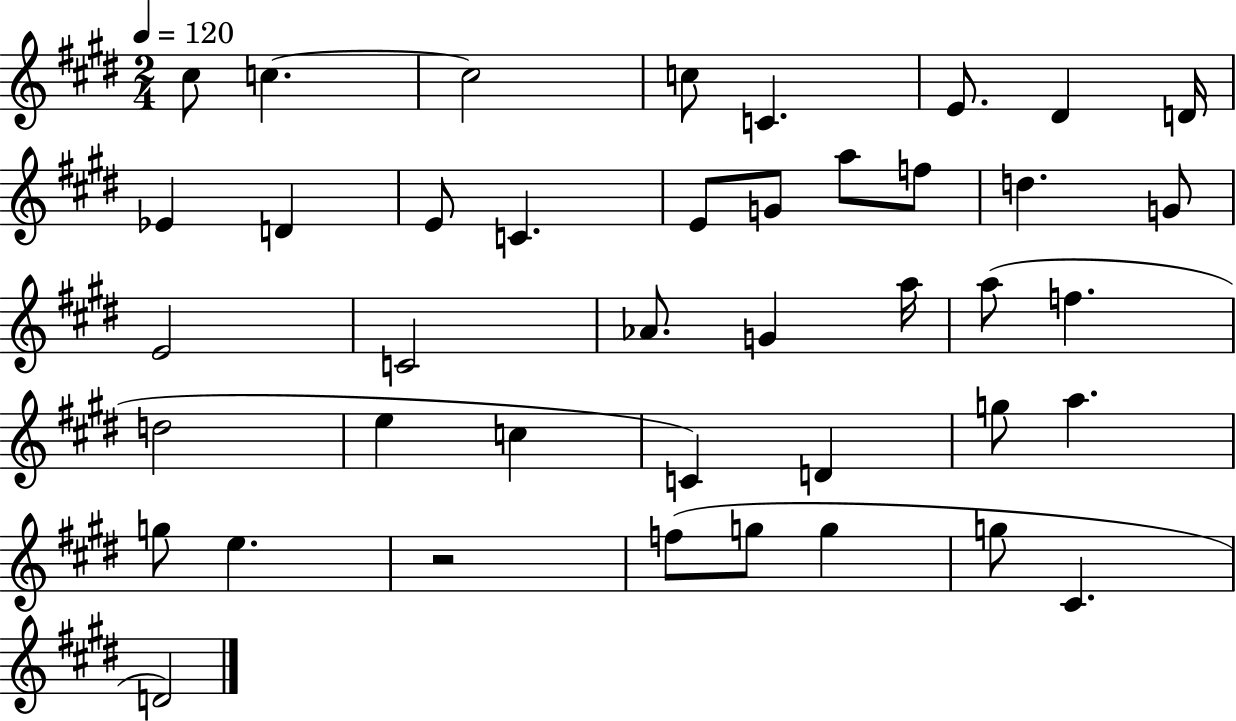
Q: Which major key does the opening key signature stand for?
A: E major